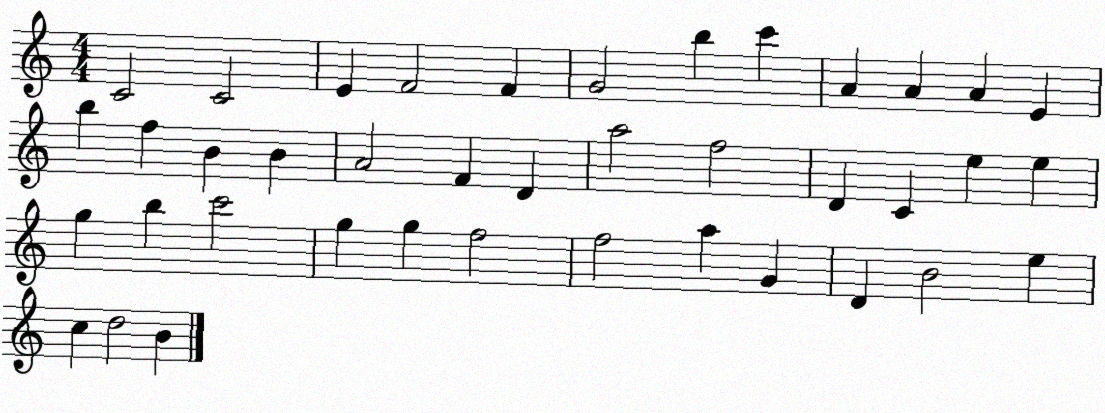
X:1
T:
M:4/4
L:1/8
K:C
C4 C4 | E2 F4 F2 | G4 b2 c'2 | A2 A2 A2 E2 |
b2 f2 B2 B2 | A4 F2 D2 | a4 f4 | D2 C2 e2 e2 |
g2 b2 c'4 | g2 g2 f4 | f4 a2 G2 | D2 B4 e2 |
c2 d4 B2 |]